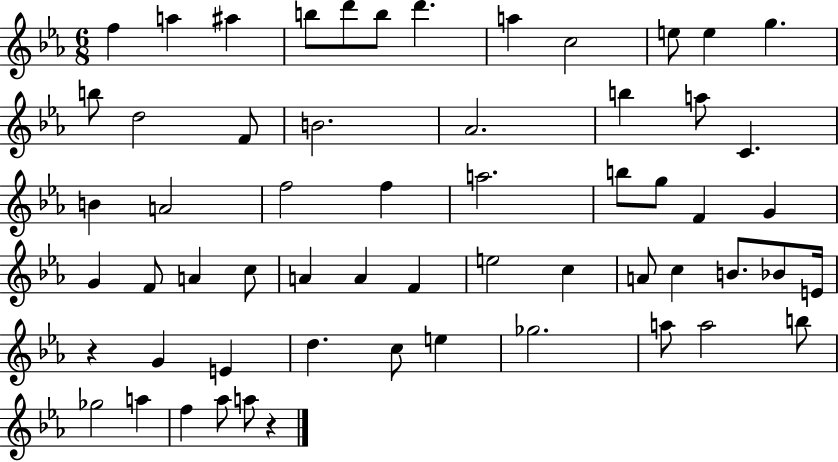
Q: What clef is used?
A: treble